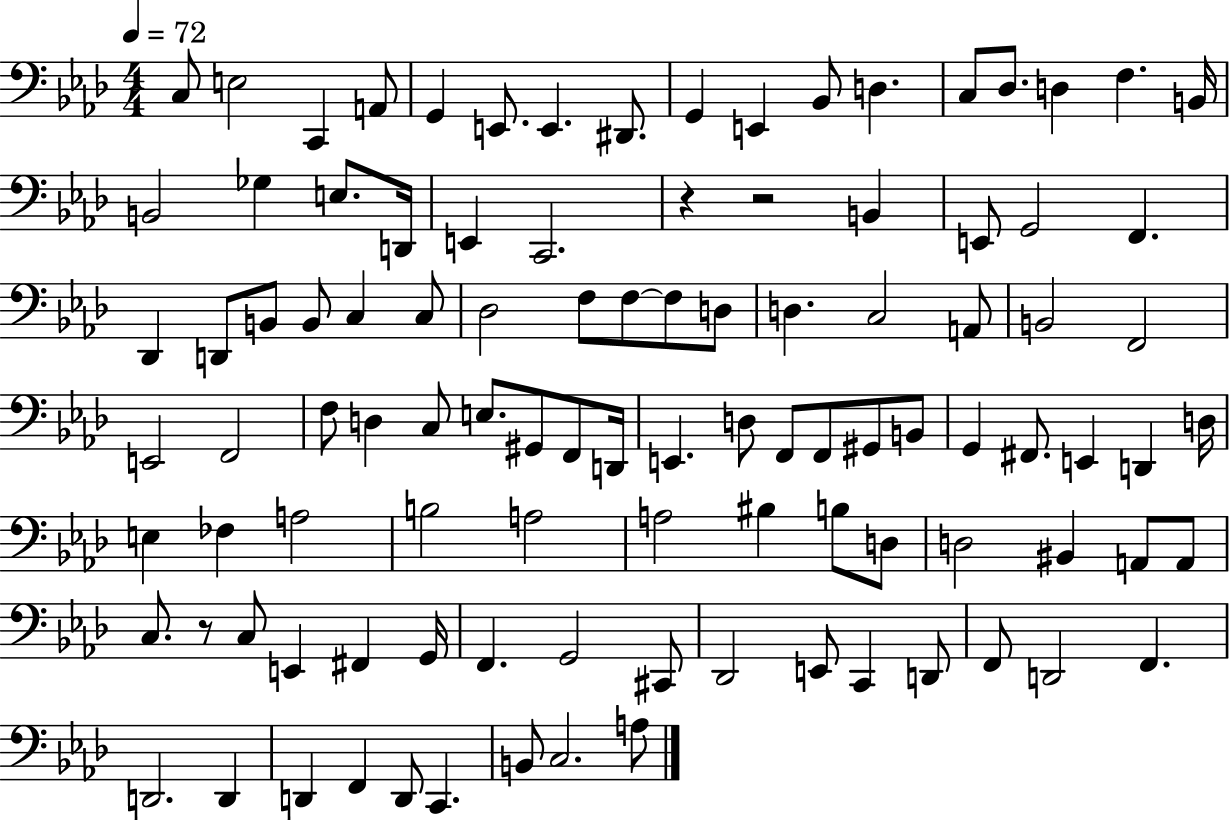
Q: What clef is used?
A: bass